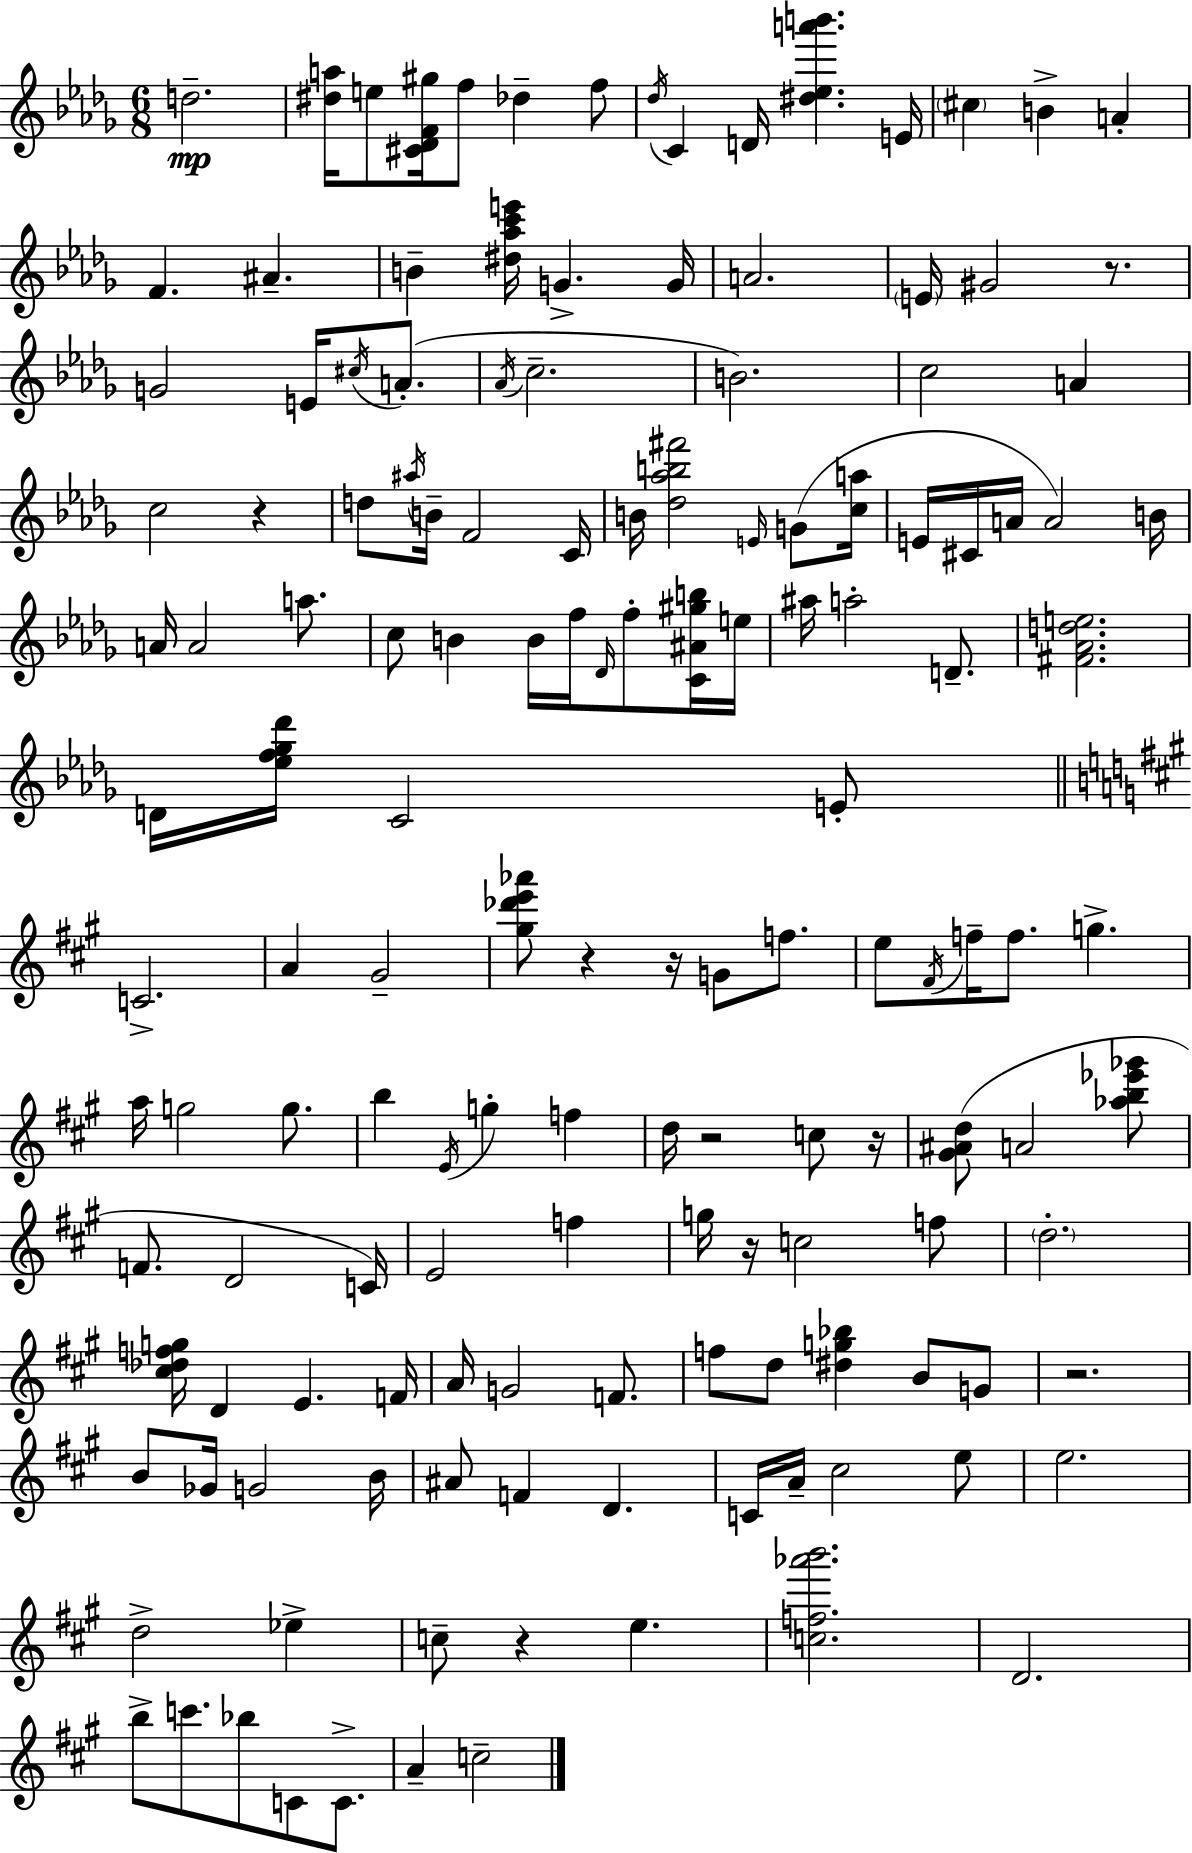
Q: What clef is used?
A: treble